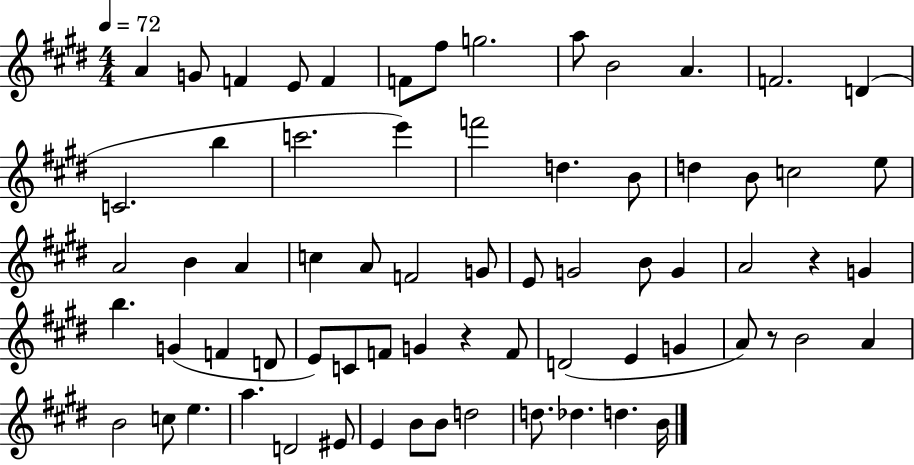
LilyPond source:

{
  \clef treble
  \numericTimeSignature
  \time 4/4
  \key e \major
  \tempo 4 = 72
  a'4 g'8 f'4 e'8 f'4 | f'8 fis''8 g''2. | a''8 b'2 a'4. | f'2. d'4( | \break c'2. b''4 | c'''2. e'''4) | f'''2 d''4. b'8 | d''4 b'8 c''2 e''8 | \break a'2 b'4 a'4 | c''4 a'8 f'2 g'8 | e'8 g'2 b'8 g'4 | a'2 r4 g'4 | \break b''4. g'4( f'4 d'8 | e'8) c'8 f'8 g'4 r4 f'8 | d'2( e'4 g'4 | a'8) r8 b'2 a'4 | \break b'2 c''8 e''4. | a''4. d'2 eis'8 | e'4 b'8 b'8 d''2 | d''8. des''4. d''4. b'16 | \break \bar "|."
}